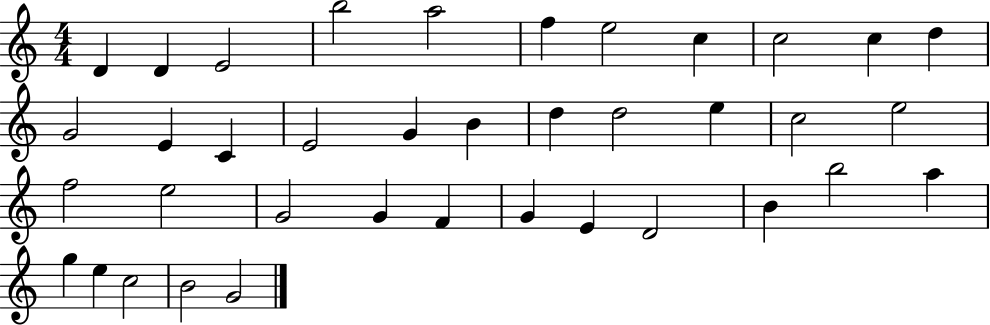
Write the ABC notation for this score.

X:1
T:
M:4/4
L:1/8
K:C
D2 D2 E4 | b4 a4 | f2 e4 c2 | c4 c2 d2 |
G4 E2 C2 | E4 G2 B2 | d2 d4 e2 | c4 e4 |
f4 e4 | G4 G2 F2 | G2 E2 D4 | B2 b4 a2 |
g2 e2 c4 | B4 G4 |]